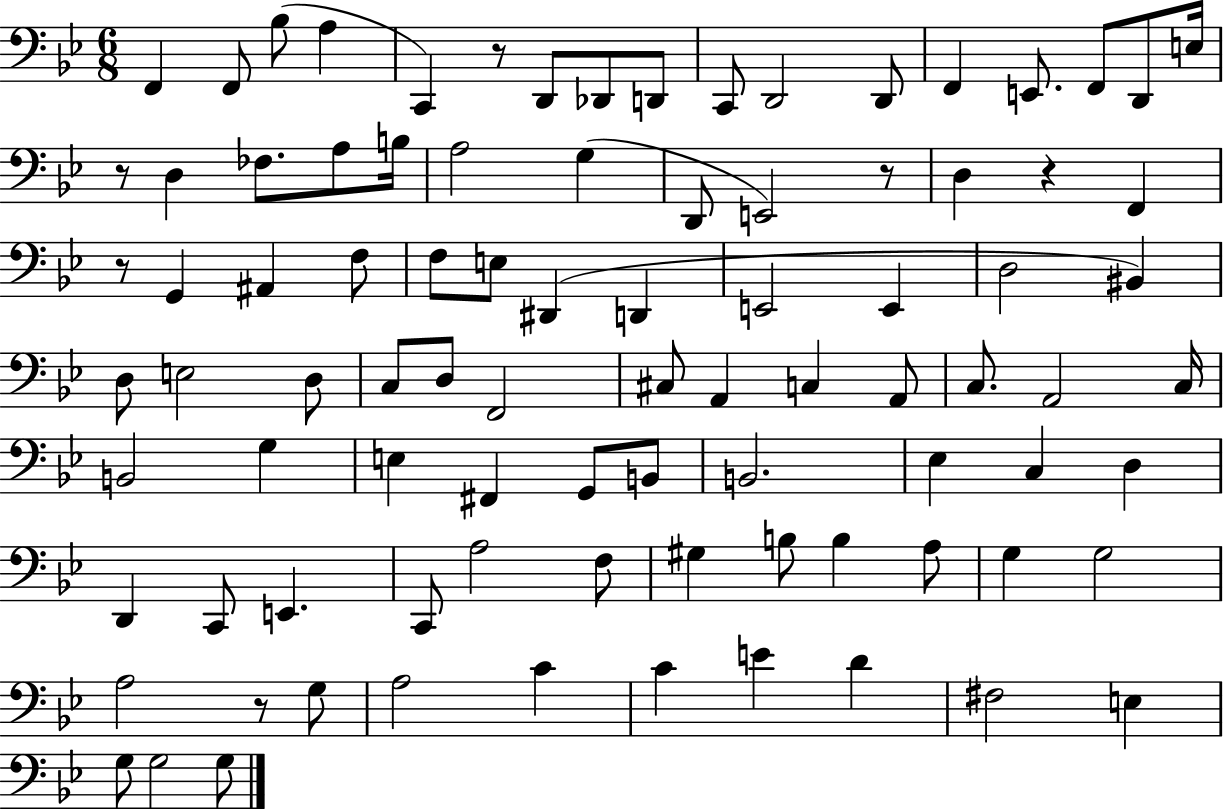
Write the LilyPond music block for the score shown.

{
  \clef bass
  \numericTimeSignature
  \time 6/8
  \key bes \major
  f,4 f,8 bes8( a4 | c,4) r8 d,8 des,8 d,8 | c,8 d,2 d,8 | f,4 e,8. f,8 d,8 e16 | \break r8 d4 fes8. a8 b16 | a2 g4( | d,8 e,2) r8 | d4 r4 f,4 | \break r8 g,4 ais,4 f8 | f8 e8 dis,4( d,4 | e,2 e,4 | d2 bis,4) | \break d8 e2 d8 | c8 d8 f,2 | cis8 a,4 c4 a,8 | c8. a,2 c16 | \break b,2 g4 | e4 fis,4 g,8 b,8 | b,2. | ees4 c4 d4 | \break d,4 c,8 e,4. | c,8 a2 f8 | gis4 b8 b4 a8 | g4 g2 | \break a2 r8 g8 | a2 c'4 | c'4 e'4 d'4 | fis2 e4 | \break g8 g2 g8 | \bar "|."
}